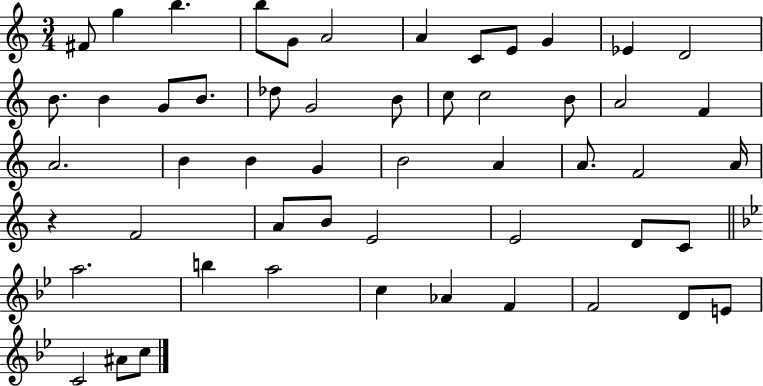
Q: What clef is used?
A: treble